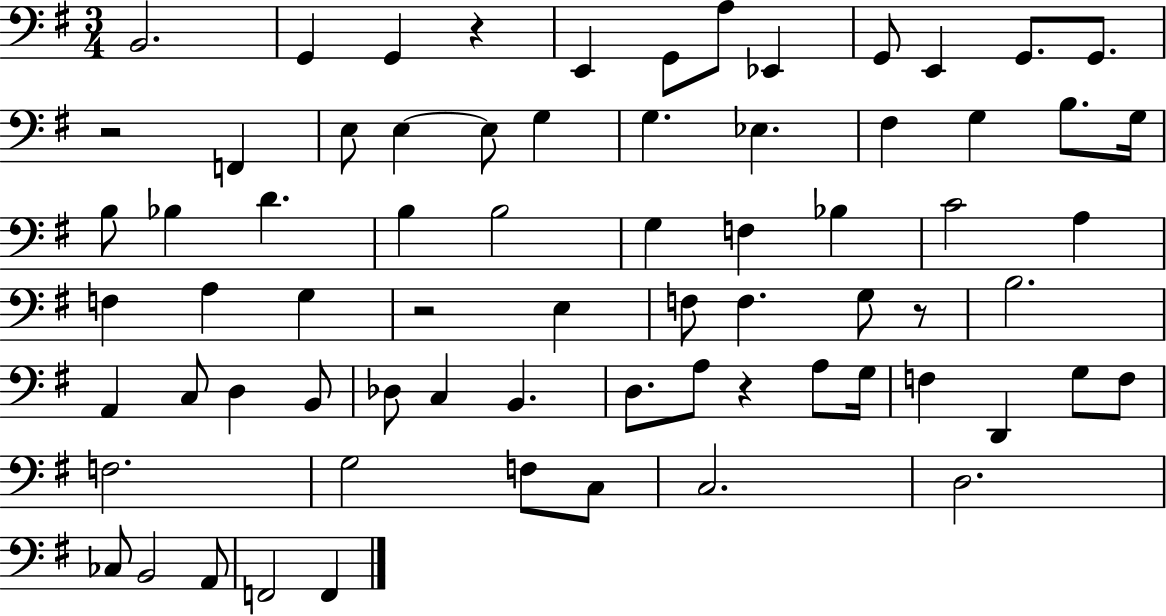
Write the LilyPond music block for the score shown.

{
  \clef bass
  \numericTimeSignature
  \time 3/4
  \key g \major
  b,2. | g,4 g,4 r4 | e,4 g,8 a8 ees,4 | g,8 e,4 g,8. g,8. | \break r2 f,4 | e8 e4~ e8 g4 | g4. ees4. | fis4 g4 b8. g16 | \break b8 bes4 d'4. | b4 b2 | g4 f4 bes4 | c'2 a4 | \break f4 a4 g4 | r2 e4 | f8 f4. g8 r8 | b2. | \break a,4 c8 d4 b,8 | des8 c4 b,4. | d8. a8 r4 a8 g16 | f4 d,4 g8 f8 | \break f2. | g2 f8 c8 | c2. | d2. | \break ces8 b,2 a,8 | f,2 f,4 | \bar "|."
}